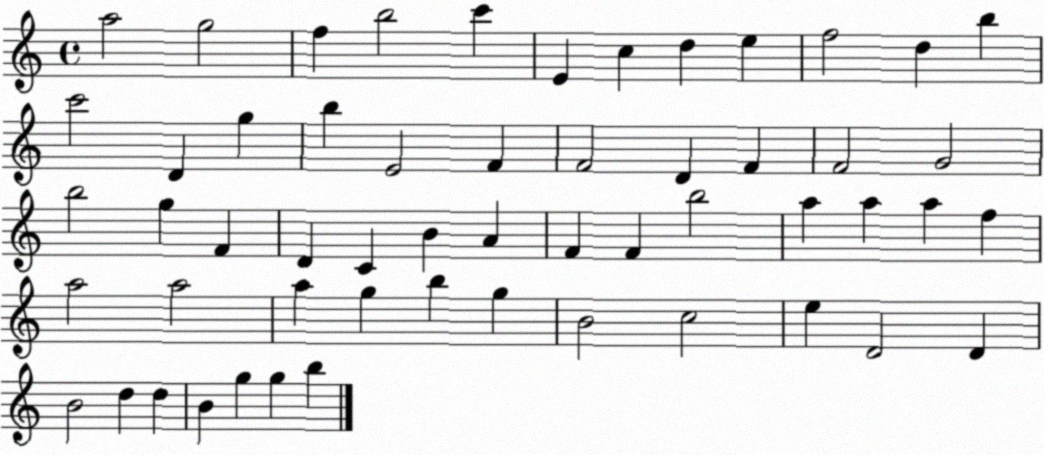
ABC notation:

X:1
T:
M:C
L:1/8
K:C
a4 g4 | f2 b4 c'2 | E2 c2 d2 e2 | f4 d2 b2 |
c'4 D2 g2 | b2 E4 F2 | F4 D2 F2 | F4 G4 |
b4 g2 F2 | D2 C2 B2 A2 | F2 F2 b4 | a2 a2 a2 f2 |
a4 a4 | a2 g2 b2 g2 | B4 c4 | e2 D4 D2 |
B4 d2 d2 | B2 g2 g2 b2 |]